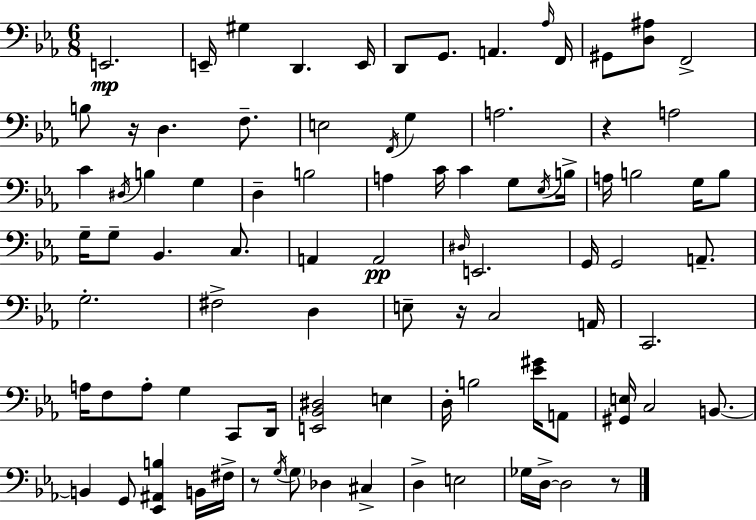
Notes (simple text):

E2/h. E2/s G#3/q D2/q. E2/s D2/e G2/e. A2/q. {Ab3/s} F2/s G#2/e [D3,A#3]/e F2/h B3/e R/s D3/q. F3/e. E3/h {F2/s} G3/q A3/h. R/q A3/h C4/q {D#3/s} B3/q G3/q D3/q B3/h A3/q C4/s C4/q G3/e {Eb3/s} B3/s A3/s B3/h G3/s B3/e G3/s G3/e Bb2/q. C3/e. A2/q A2/h {D#3/s} E2/h. G2/s G2/h A2/e. G3/h. F#3/h D3/q E3/e R/s C3/h A2/s C2/h. A3/s F3/e A3/e G3/q C2/e D2/s [E2,Bb2,D#3]/h E3/q D3/s B3/h [Eb4,G#4]/s A2/e [G#2,E3]/s C3/h B2/e. B2/q G2/e [Eb2,A#2,B3]/q B2/s F#3/s R/e {G3/s} G3/e Db3/q C#3/q D3/q E3/h Gb3/s D3/s D3/h R/e